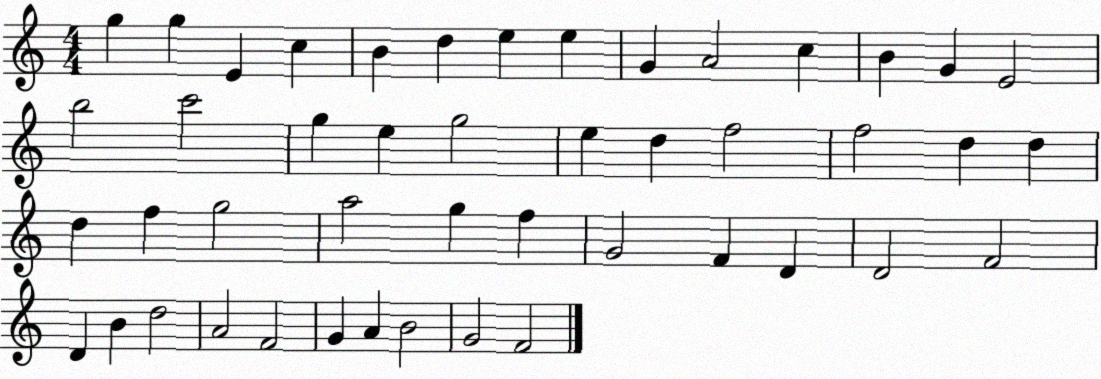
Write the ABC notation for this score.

X:1
T:
M:4/4
L:1/8
K:C
g2 g2 E2 c2 | B2 d2 e2 e2 | G2 A4 c2 | B2 G2 E4 |
b4 c'4 | g2 e2 g4 | e2 d2 f4 | f4 d2 d2 |
d2 f2 g4 | a4 g2 f2 | G4 F2 D2 | D4 F4 |
D2 B2 d4 | A4 F4 | G2 A2 B4 | G4 F4 |]